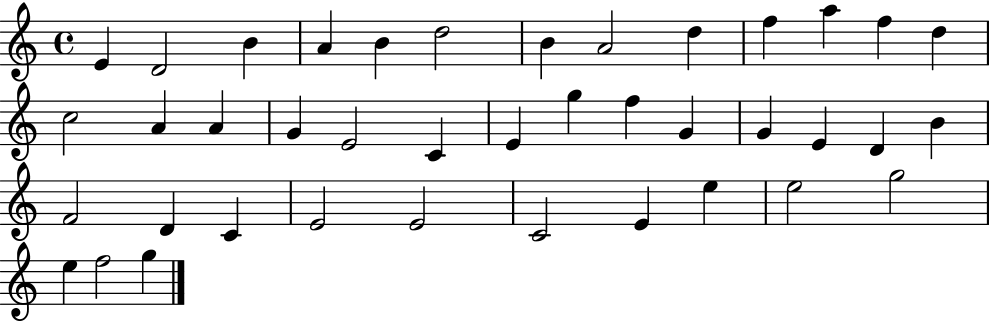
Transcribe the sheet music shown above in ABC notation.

X:1
T:
M:C
L:1/8
K:C
E2 D4 B2 | A2 B2 d4 | B2 A4 d2 | f2 a2 f2 d2 |
c4 A2 A2 | G2 E4 C2 | E2 g2 f2 G2 | G2 E2 D2 B2 |
F4 D2 C2 | E4 E4 | C4 E2 e2 | e4 g4 |
e2 f4 g2 |]